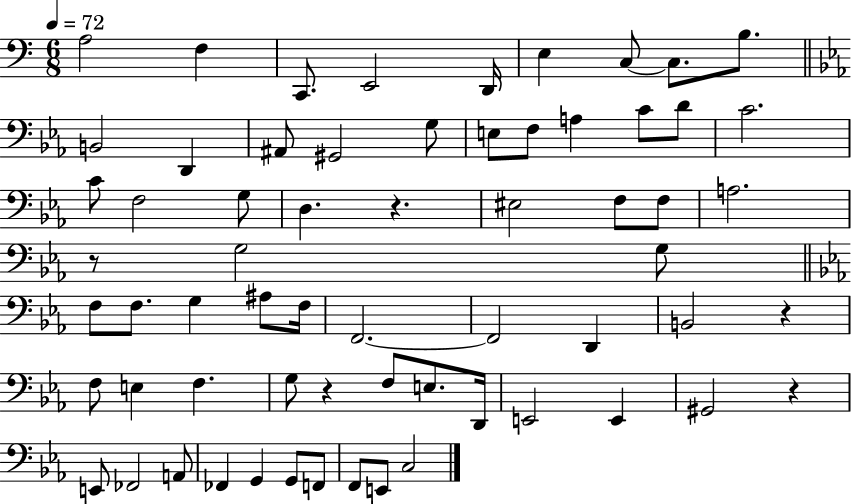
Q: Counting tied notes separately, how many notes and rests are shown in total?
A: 64